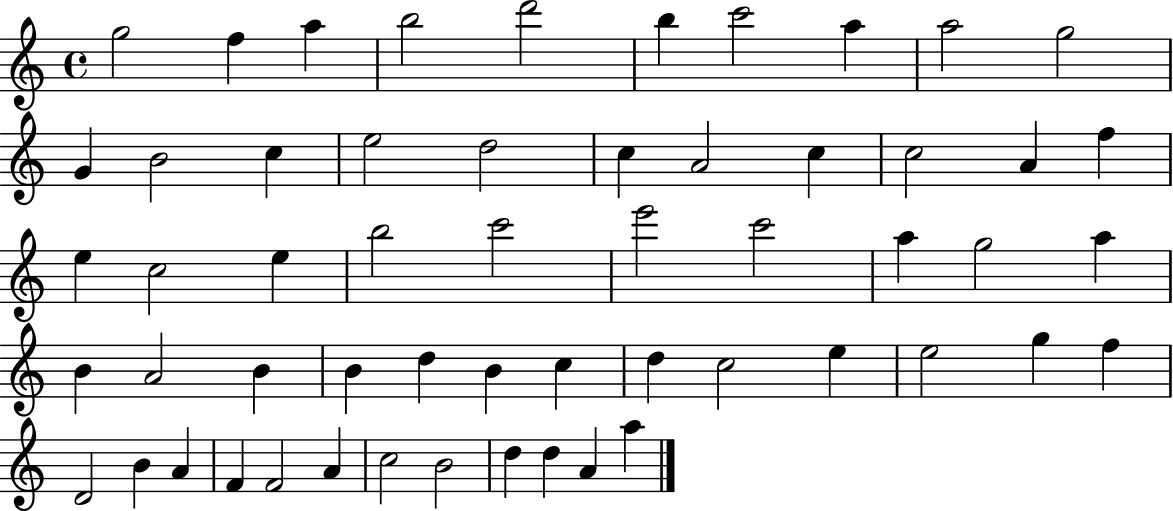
{
  \clef treble
  \time 4/4
  \defaultTimeSignature
  \key c \major
  g''2 f''4 a''4 | b''2 d'''2 | b''4 c'''2 a''4 | a''2 g''2 | \break g'4 b'2 c''4 | e''2 d''2 | c''4 a'2 c''4 | c''2 a'4 f''4 | \break e''4 c''2 e''4 | b''2 c'''2 | e'''2 c'''2 | a''4 g''2 a''4 | \break b'4 a'2 b'4 | b'4 d''4 b'4 c''4 | d''4 c''2 e''4 | e''2 g''4 f''4 | \break d'2 b'4 a'4 | f'4 f'2 a'4 | c''2 b'2 | d''4 d''4 a'4 a''4 | \break \bar "|."
}